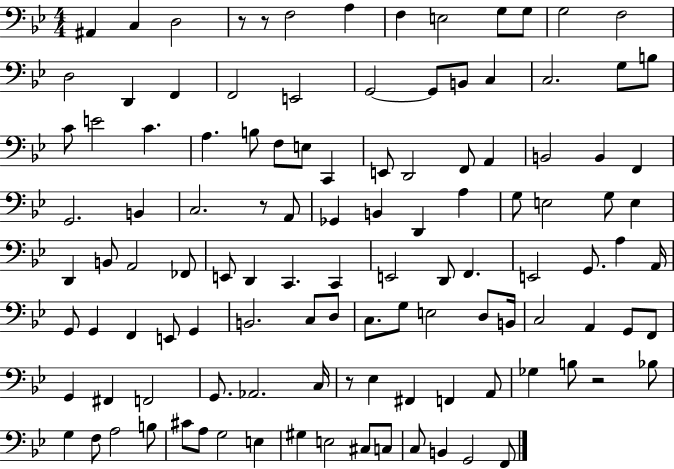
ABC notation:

X:1
T:
M:4/4
L:1/8
K:Bb clef=bass
^A,,2 C,2 D,4 | z z F,4 A,2 | F,2 =E,4 G, G, | G,4 F,4 |
D,4 D,,2 F,,2 | F,,4 =E,,4 | G,,4- G,, =B,, C,2 | C,6 G, =B, |
C =E4 C3 | A,3 =B, F, =E, C,,2 | =E,, D,,4 F,, A,,2 | =B,,4 =B,,2 F,,2 |
G,,6 =B,,2 | C,6 z A,, | _G,,2 =B,,2 D,,2 A,2 | G, =E,4 G, =E,2 |
D,,2 =B,, A,,4 _F,, | =E,, D,,2 C,,3 C,,2 | =E,,4 D,, F,,3 | =E,,4 G,,3/2 A,2 A,,/2 |
G,, G,,2 F,,2 =E,, G,,2 | =B,,6 C, D, | C,3/2 G, =E,4 D, =B,,/2 | C,4 A,,2 G,, F,, |
G,,2 ^F,,2 =F,,4 | G,,3/2 _A,,6 C,/2 | z E,2 ^F,,2 =F,,2 A,, | _G,2 =B, z4 _B, |
G,2 F, A,4 =B, | ^C A, G,4 =E,2 | ^G,2 =E,4 ^C, =C, | C, =B,,2 G,,4 F,, |]